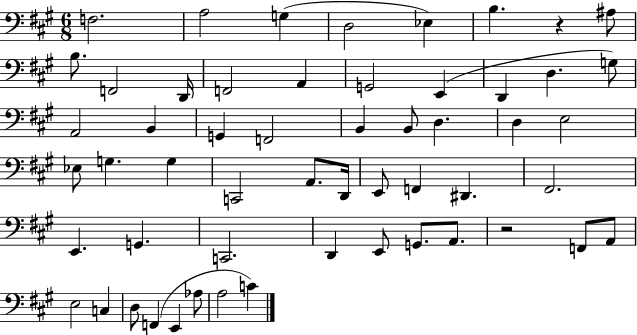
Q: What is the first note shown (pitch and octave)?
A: F3